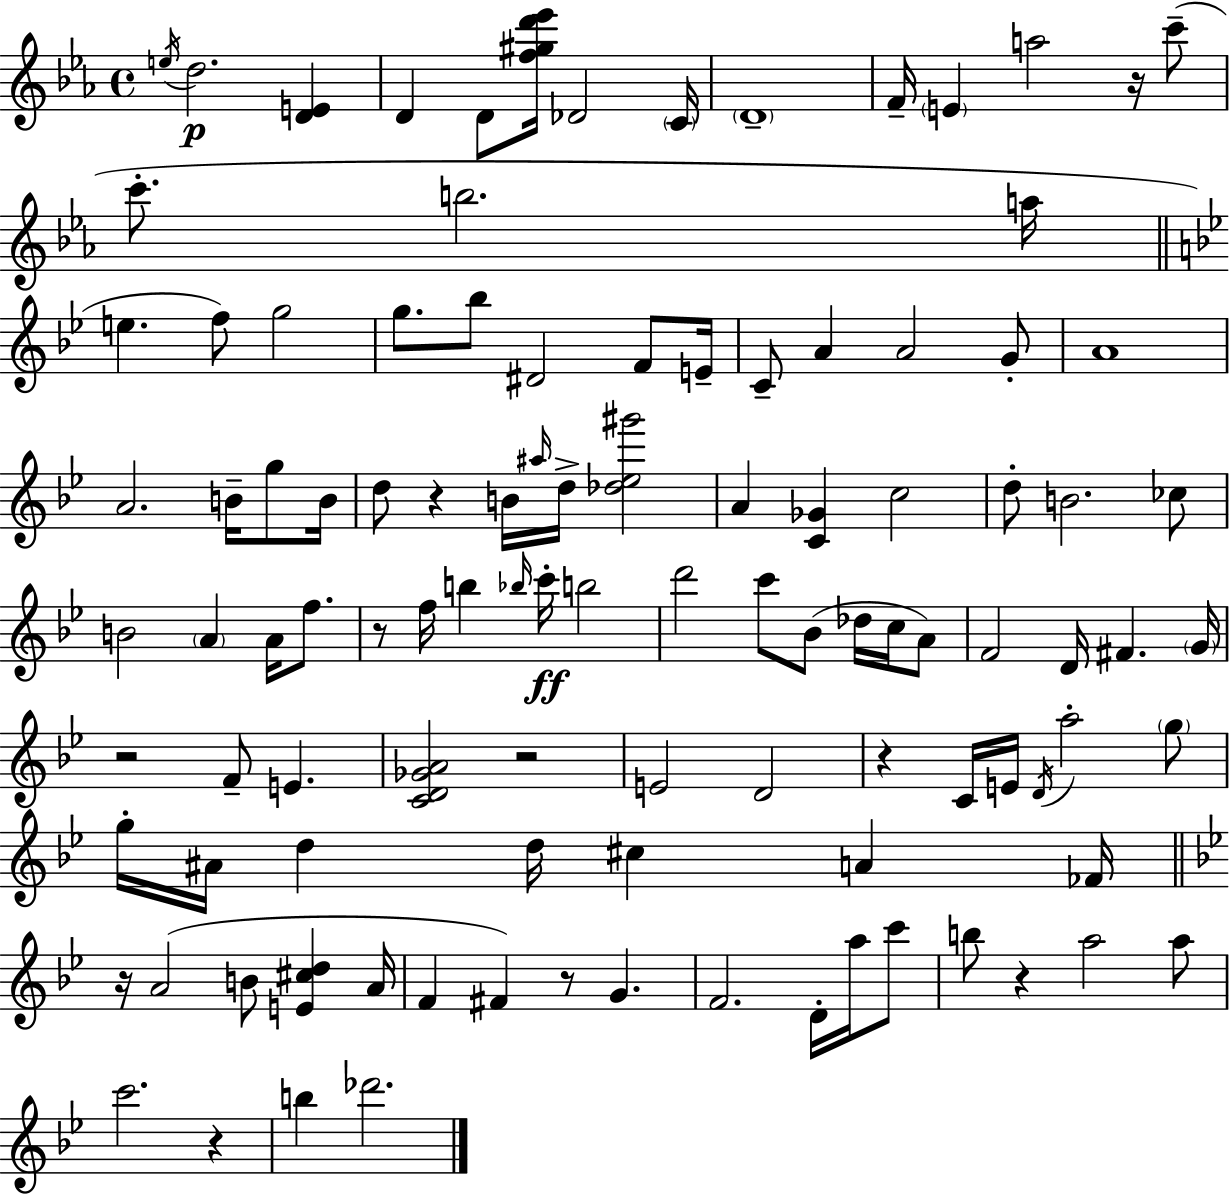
{E5/s} D5/h. [D4,E4]/q D4/q D4/e [F5,G#5,D6,Eb6]/s Db4/h C4/s D4/w F4/s E4/q A5/h R/s C6/e C6/e. B5/h. A5/s E5/q. F5/e G5/h G5/e. Bb5/e D#4/h F4/e E4/s C4/e A4/q A4/h G4/e A4/w A4/h. B4/s G5/e B4/s D5/e R/q B4/s {A#5/s} D5/s [Db5,Eb5,G#6]/h A4/q [C4,Gb4]/q C5/h D5/e B4/h. Cb5/e B4/h A4/q A4/s F5/e. R/e F5/s B5/q {Bb5/s} C6/s B5/h D6/h C6/e Bb4/e Db5/s C5/s A4/e F4/h D4/s F#4/q. G4/s R/h F4/e E4/q. [C4,D4,Gb4,A4]/h R/h E4/h D4/h R/q C4/s E4/s {D4/s} A5/h G5/e G5/s A#4/s D5/q D5/s C#5/q A4/q Fb4/s R/s A4/h B4/e [E4,C#5,D5]/q A4/s F4/q F#4/q R/e G4/q. F4/h. D4/s A5/s C6/e B5/e R/q A5/h A5/e C6/h. R/q B5/q Db6/h.